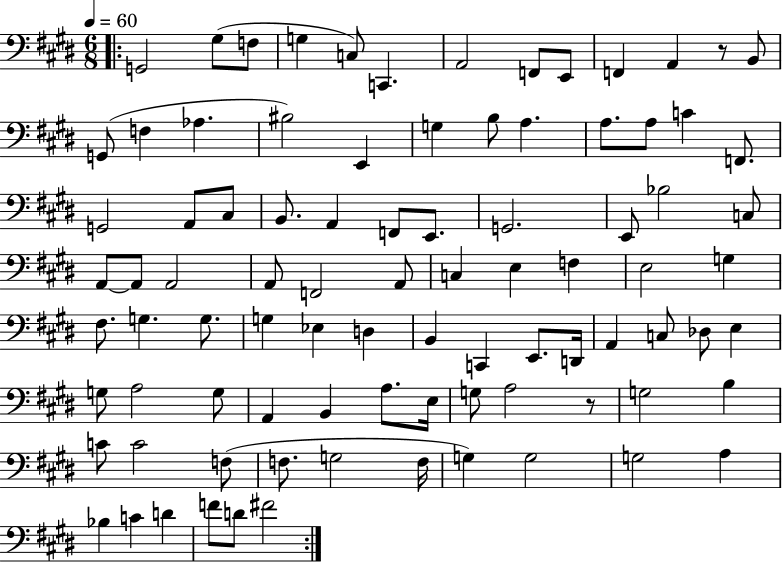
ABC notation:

X:1
T:
M:6/8
L:1/8
Q:1/4=60
K:E clef=bass
|: =G,,4 (^G, =F, | =G,2 =C,) =C,,3 | A,,4 =F,, E,, | =F,,2 A,,2 z B,, |
(=G,, =F,2 _A,3 | ^B,4) E,,2 | =G,2 B, A,3 | A,3/2 A, =C2 =F,,3/2 |
=G,,4 A,, C, | B,,3/2 A,,2 =F,, E,,3/2 | =G,,6 | E,, _B,4 =C, |
A,,- A,, A,,4 | A,, =F,,4 A,, | =C,2 E,2 =F,2 | E,4 =G,2 |
F,3/2 =G,3 =G,3/2 | =G,2 _E,2 =D,2 | B,,2 =C,,2 E,,3/2 =D,,/2 | A,,2 =C, _D, E,2 |
=G, A,4 =G, | A,,2 B,,2 A,3/2 E,/2 | =G, A,4 z | =G,4 B,2 |
=C =C4 (=F, | =F,3/2 =G,4 =F,/2 | =G,2) =G,4 | =G,4 A,2 |
_B,2 =C2 =D2 | =F =D ^F4 :|